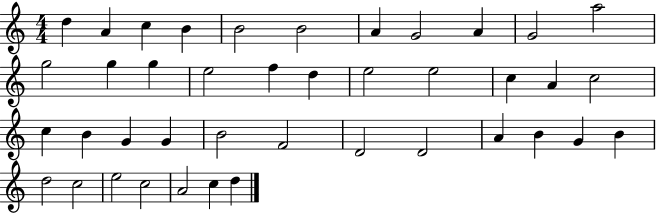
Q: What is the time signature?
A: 4/4